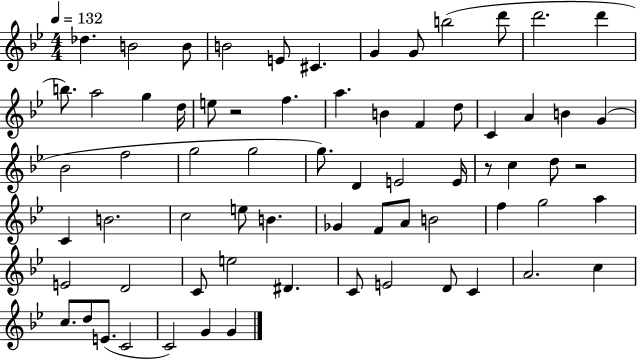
Db5/q. B4/h B4/e B4/h E4/e C#4/q. G4/q G4/e B5/h D6/e D6/h. D6/q B5/e. A5/h G5/q D5/s E5/e R/h F5/q. A5/q. B4/q F4/q D5/e C4/q A4/q B4/q G4/q Bb4/h F5/h G5/h G5/h G5/e. D4/q E4/h E4/s R/e C5/q D5/e R/h C4/q B4/h. C5/h E5/e B4/q. Gb4/q F4/e A4/e B4/h F5/q G5/h A5/q E4/h D4/h C4/e E5/h D#4/q. C4/e E4/h D4/e C4/q A4/h. C5/q C5/e. D5/e E4/e. C4/h C4/h G4/q G4/q